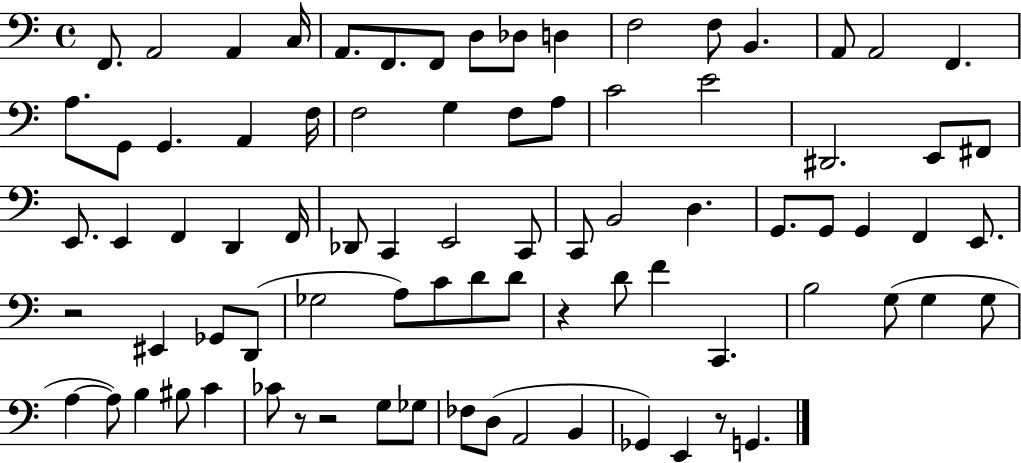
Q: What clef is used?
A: bass